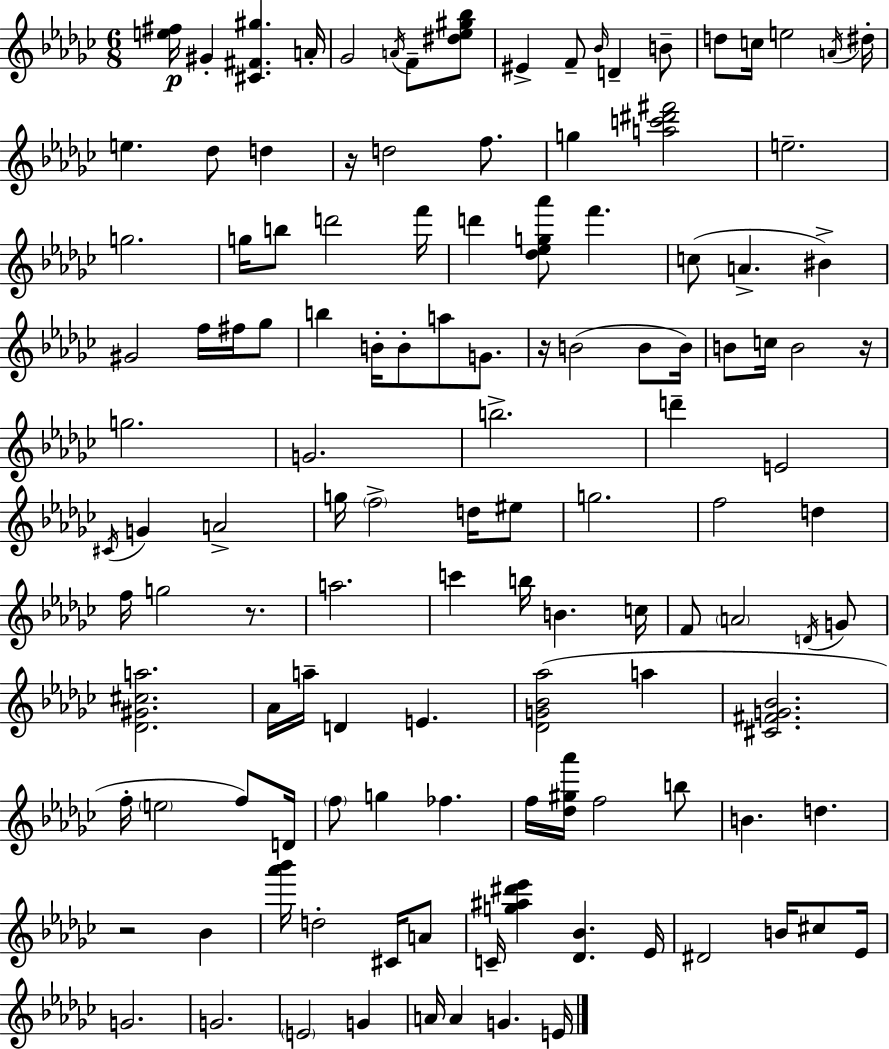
X:1
T:
M:6/8
L:1/8
K:Ebm
!p![=e^f]/2 .^G2 [^C^F^g]3 .=A/2 | G4 {/=A/2} !tenuto!F [^de^gb] | !accent!^E2 !tenuto!F {B/2} !tenuto!=D2 !tenuto!=B | =d =c/2 =e4 {/=A/2} .^d/2 |
=e3 d =d2 | z/2 =d4 f3/2 | =g2 [=a=c'^d'^f']4 | !tenuto!=e6 |
=g6 | =g/2 =b =d'4 f'/2 | =d'2 [_de=ga'] f'3 | (=c !accent!=A3 !accent!^B2) |
^G4 f/2 ^f/2 _g | =b2 .=B/2 .=B =a =G3/2 | z/2 (=B4 =B =B/2) | =B =c/2 =B4 z/2 |
=g6 | =G6 | !accent!=b6 | !tenuto!=d'2 =E4 |
{/^C/2} =G2 !accent!=A4 | =g/2 !accent!f4 =d/2 ^e | =g6 | f4 =d2 |
f/2 =g4 z3/2 | =a6 | =c'2 =b/2 =B3 =c/2 | F =A4 {/=D/2} =G |
[D^G^c=a]6 | A/2 !tenuto!=a/2 =D2 =E3 | ([D=GBa]4 =a2 | [^C^F=GB]6 |
.f/2 =e4 f) =D/2 | f =g2 _f3 | f/2 [d^ga']/2 f4 =b | =B3 =d3 |
z4 B2 | [a'b']/2 .=d4 ^C/2 =A | !tenuto!=C/2 [=g^a^d'e']2 [_DB]3 E/2 | ^D4 =B/2 ^c E/2 |
=G6 | =G6 | =E4 =G2 | =A/2 =A2 =G3 =E/2 |]